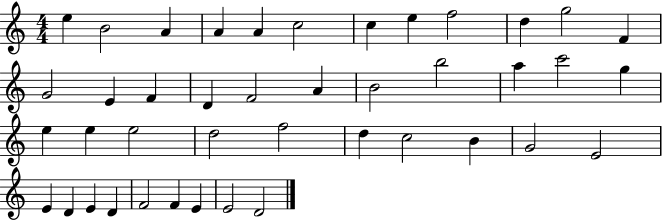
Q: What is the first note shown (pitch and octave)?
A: E5